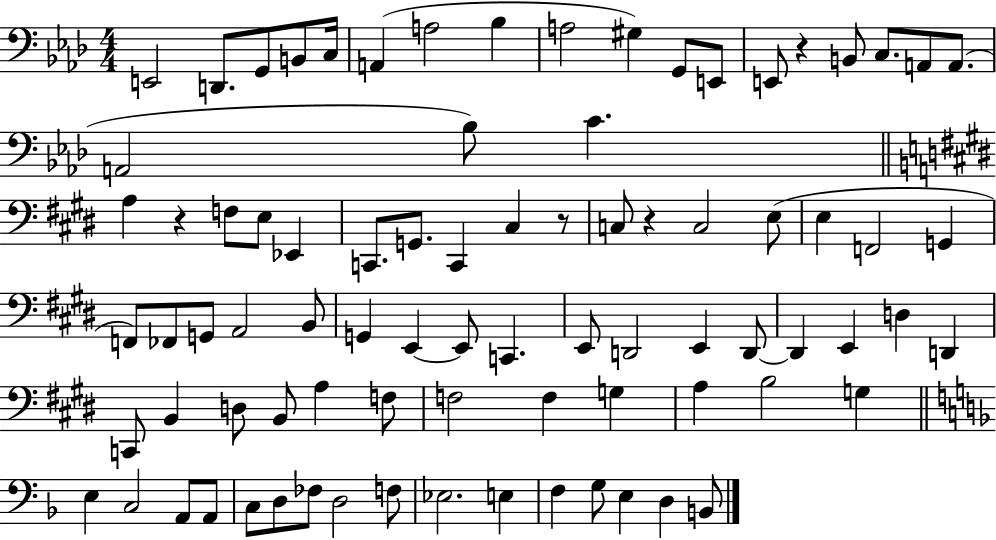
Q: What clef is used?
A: bass